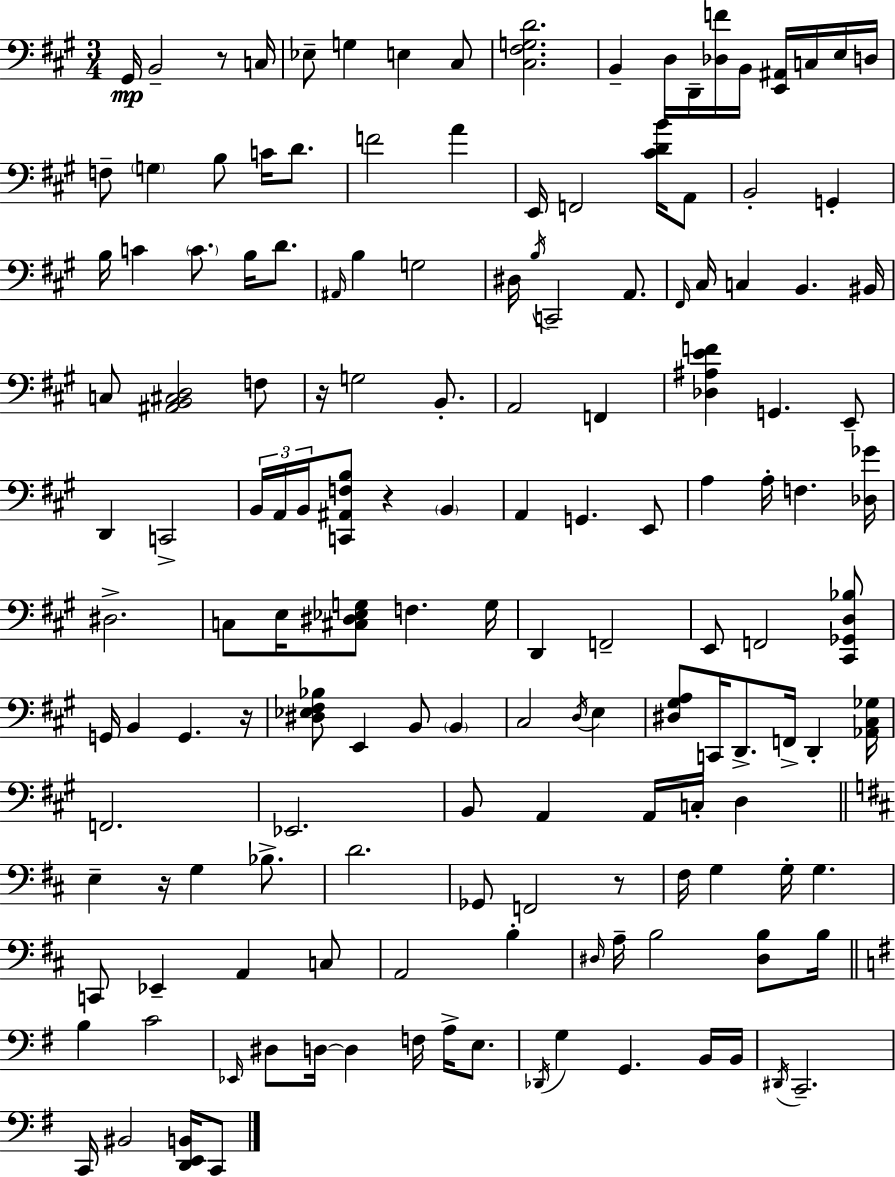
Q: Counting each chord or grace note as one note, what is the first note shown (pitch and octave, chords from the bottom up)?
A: G#2